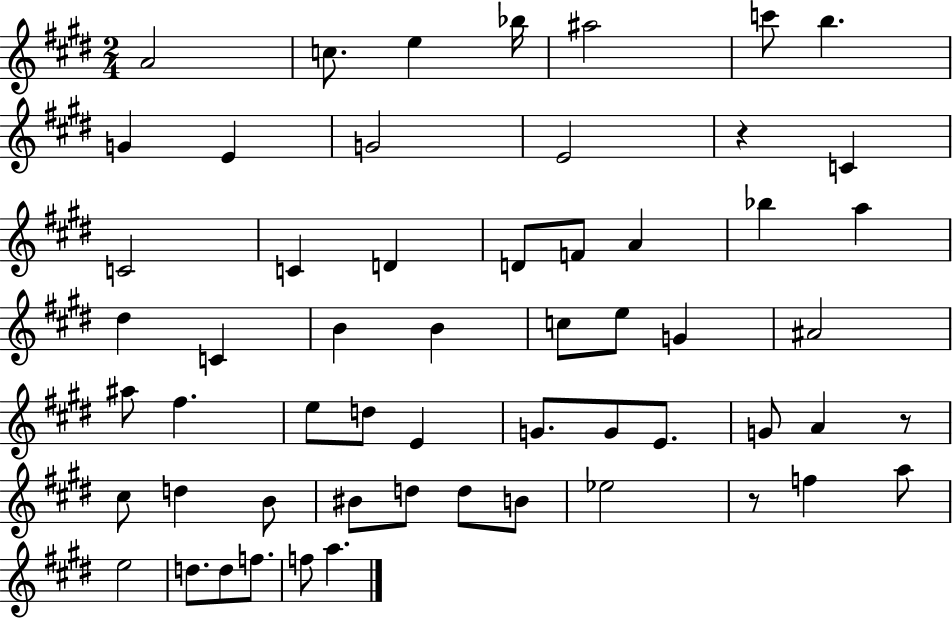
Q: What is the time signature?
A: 2/4